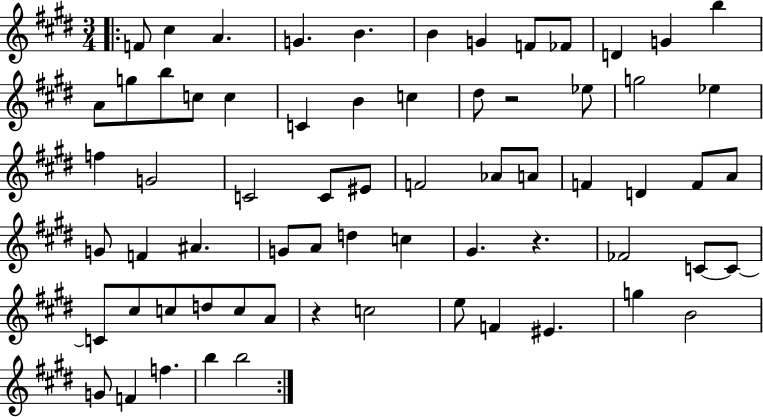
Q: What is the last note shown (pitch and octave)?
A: B5